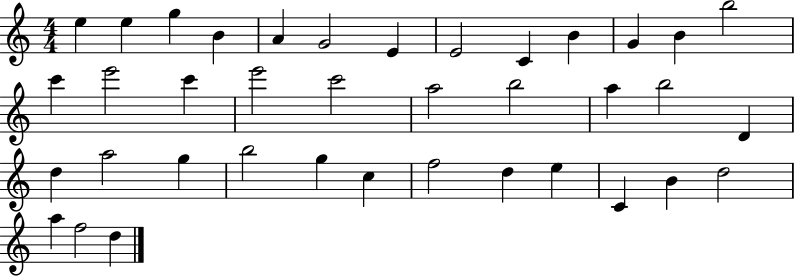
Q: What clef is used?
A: treble